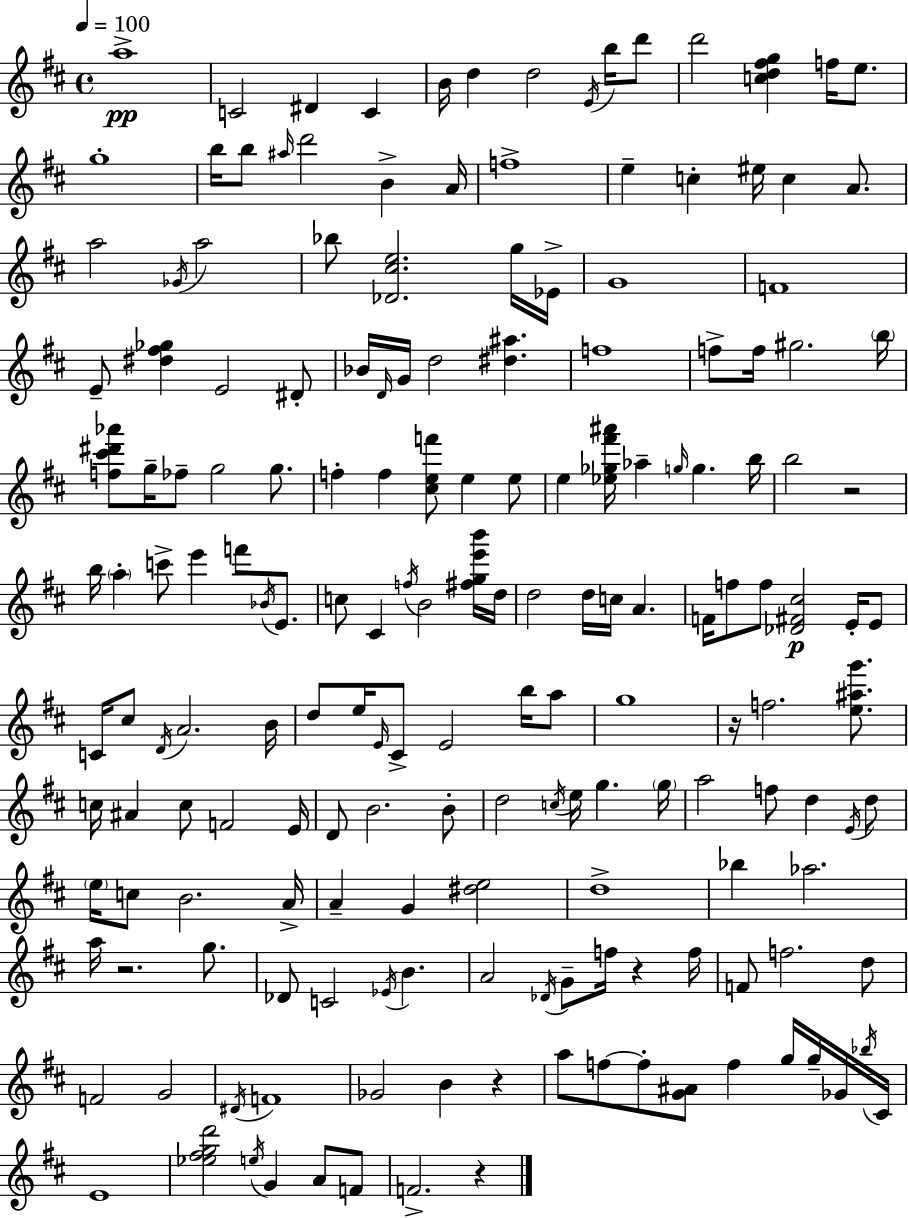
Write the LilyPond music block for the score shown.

{
  \clef treble
  \time 4/4
  \defaultTimeSignature
  \key d \major
  \tempo 4 = 100
  a''1->\pp | c'2 dis'4 c'4 | b'16 d''4 d''2 \acciaccatura { e'16 } b''16 d'''8 | d'''2 <c'' d'' fis'' g''>4 f''16 e''8. | \break g''1-. | b''16 b''8 \grace { ais''16 } d'''2 b'4-> a'16 | f''1-> | e''4-- c''4-. eis''16 c''4 a'8. | \break a''2 \acciaccatura { ges'16 } a''2 | bes''8 <des' cis'' e''>2. g''16 ees'16-> | g'1 | f'1 | \break e'8-- <dis'' fis'' ges''>4 e'2 dis'8-. | bes'16 \grace { d'16 } g'16 d''2 <dis'' ais''>4. | f''1 | f''8-> f''16 gis''2. \parenthesize b''16 | \break <f'' cis''' dis''' aes'''>8 g''16-- fes''8-- g''2 g''8. | f''4-. f''4 <cis'' e'' f'''>8 e''4 e''8 | e''4 <ees'' ges'' fis''' ais'''>16 aes''4-- \grace { g''16 } g''4. b''16 | b''2 r2 | \break b''16 \parenthesize a''4-. c'''8-> e'''4 f'''8 \acciaccatura { bes'16 } e'8. | c''8 cis'4 \acciaccatura { f''16 } b'2 <fis'' g'' e''' b'''>16 d''16 | d''2 d''16 c''16 a'4. | f'16 f''8 f''8 <des' fis' cis''>2\p e'16-. e'8 | \break c'16 cis''8 \acciaccatura { d'16 } a'2. b'16 | d''8 e''16 \grace { e'16 } cis'8-> e'2 b''16 a''8 | g''1 | r16 f''2. <e'' ais'' g'''>8. | \break c''16 ais'4 c''8 f'2 e'16 | d'8 b'2. b'8-. | d''2 \acciaccatura { c''16 } e''16 g''4. \parenthesize g''16 | a''2 f''8 d''4 \acciaccatura { e'16 } d''8 | \break \parenthesize e''16 c''8 b'2. a'16-> | a'4-- g'4 <dis'' e''>2 | d''1-> | bes''4 aes''2. | \break a''16 r2. g''8. | des'8 c'2 \acciaccatura { ees'16 } b'4. | a'2 \acciaccatura { des'16 } g'8-- f''16 r4 f''16 | f'8 f''2. d''8 | \break f'2 g'2 | \acciaccatura { dis'16 } f'1 | ges'2 b'4 r4 | a''8 f''8~ f''8-. <g' ais'>8 f''4 g''16 g''16-- ges'16 \acciaccatura { bes''16 } cis'16 | \break e'1 | <ees'' fis'' g'' d'''>2 \acciaccatura { e''16 } g'4 a'8 f'8 | f'2.-> r4 | \bar "|."
}